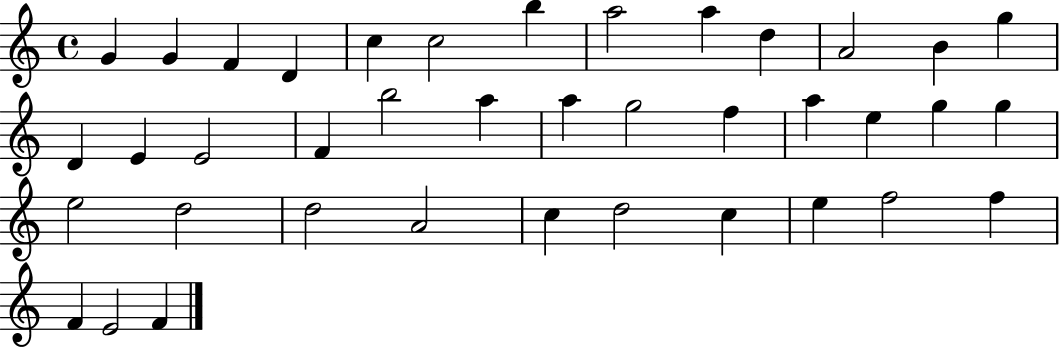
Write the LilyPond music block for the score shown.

{
  \clef treble
  \time 4/4
  \defaultTimeSignature
  \key c \major
  g'4 g'4 f'4 d'4 | c''4 c''2 b''4 | a''2 a''4 d''4 | a'2 b'4 g''4 | \break d'4 e'4 e'2 | f'4 b''2 a''4 | a''4 g''2 f''4 | a''4 e''4 g''4 g''4 | \break e''2 d''2 | d''2 a'2 | c''4 d''2 c''4 | e''4 f''2 f''4 | \break f'4 e'2 f'4 | \bar "|."
}